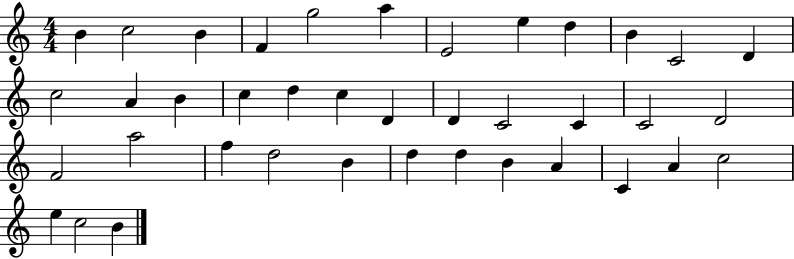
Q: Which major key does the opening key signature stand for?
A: C major